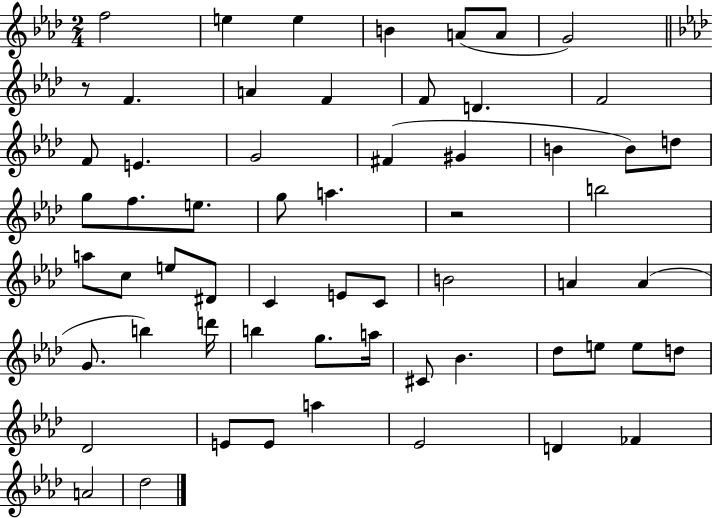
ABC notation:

X:1
T:
M:2/4
L:1/8
K:Ab
f4 | =e2 =e2 | =B2 (=A =A | G4) ||
K:Fm
z F3 | =A2 F2 | F =D3 | F4 |
F =E3 | G4 | (^F2 ^G2 | =B2 =B) =d |
g f3/2 =e3/2 | g =a3 | z4 | =b4 |
=a c =e ^D | C2 =E C | =B4 | =A2 (=A2 |
G3/2 =b2) =d'/2 | =b2 g3/2 =a/2 | ^C B3 | d =e =e =d |
D4 | =E =E =a2 | E4 | =D2 _F2 |
=A4 | d4 |]